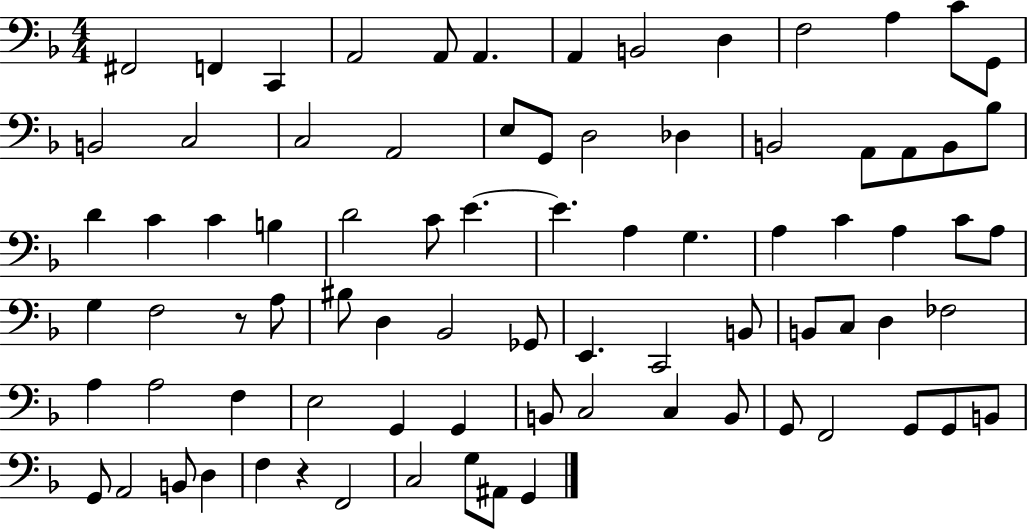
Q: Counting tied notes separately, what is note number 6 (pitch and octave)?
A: A2